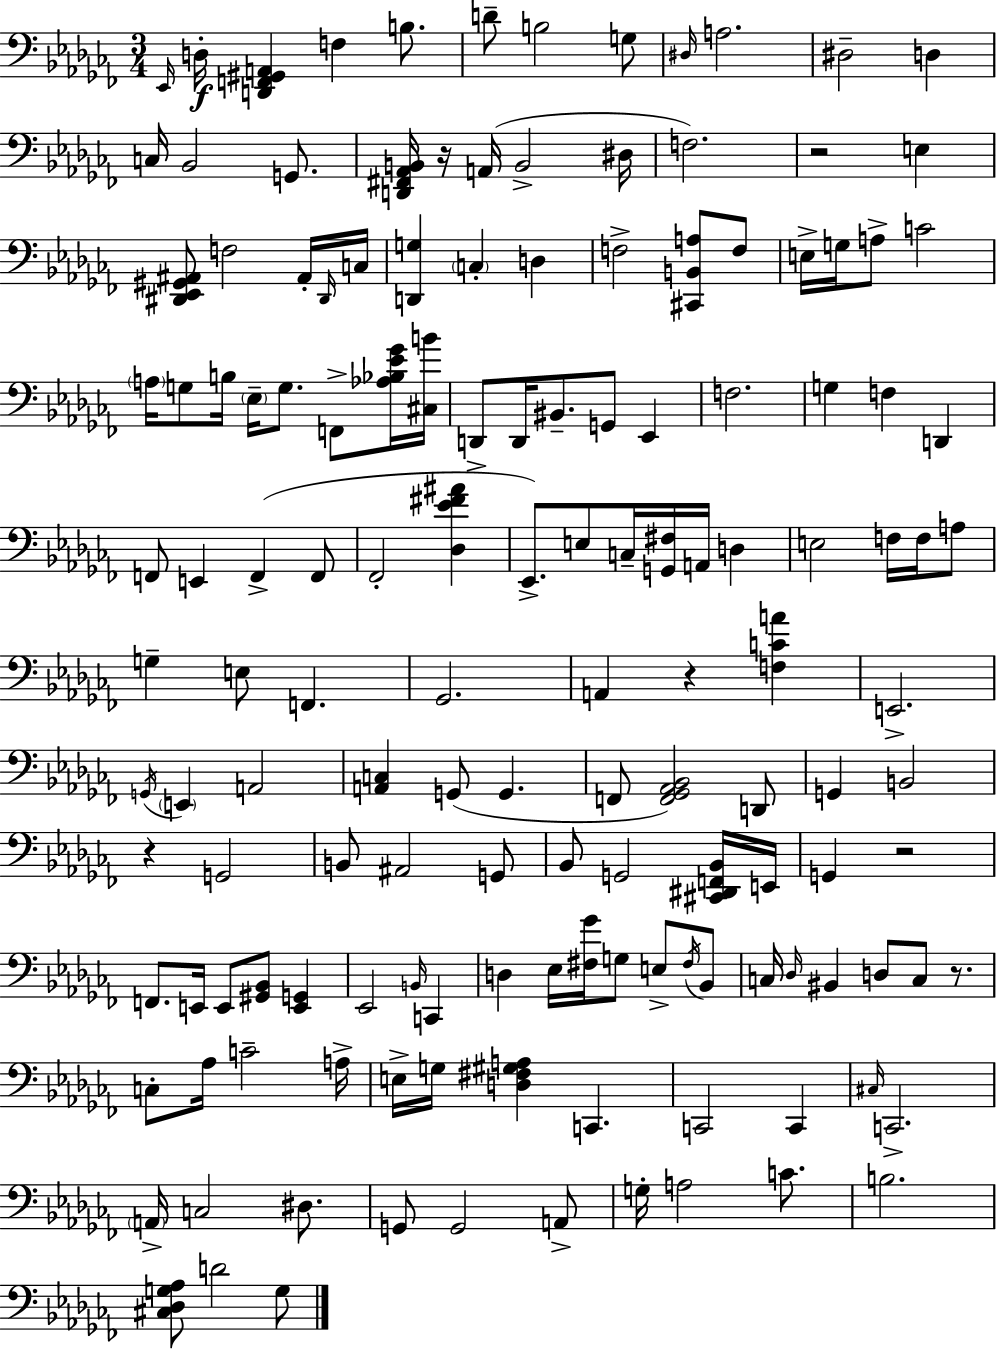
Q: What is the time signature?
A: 3/4